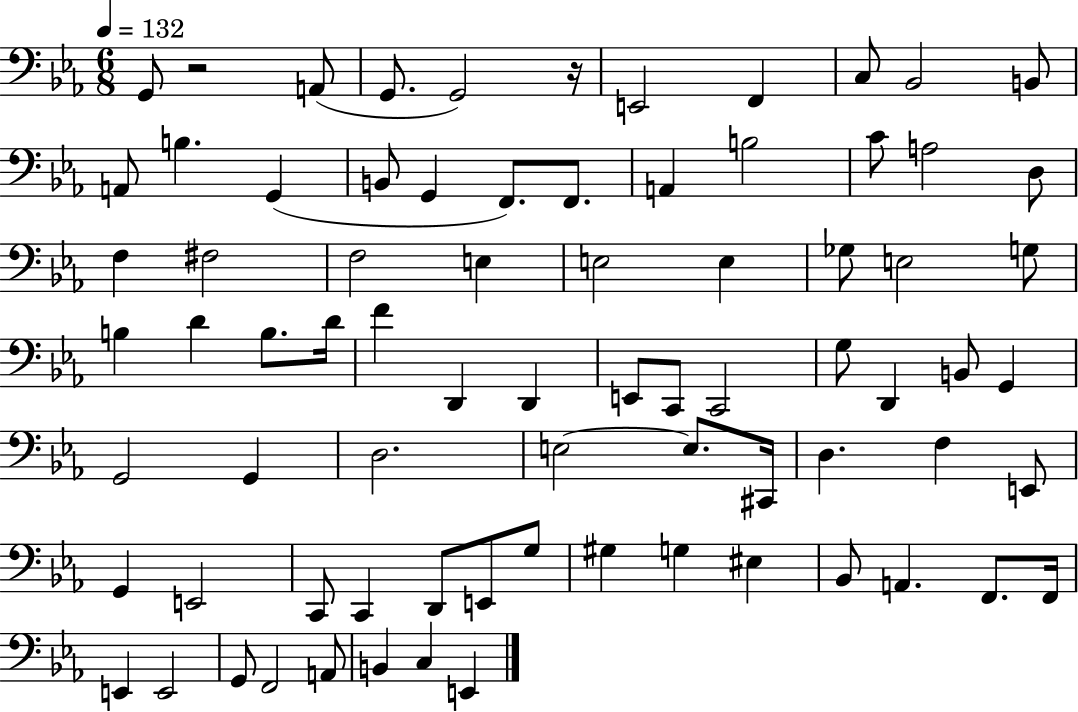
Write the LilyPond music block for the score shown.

{
  \clef bass
  \numericTimeSignature
  \time 6/8
  \key ees \major
  \tempo 4 = 132
  g,8 r2 a,8( | g,8. g,2) r16 | e,2 f,4 | c8 bes,2 b,8 | \break a,8 b4. g,4( | b,8 g,4 f,8.) f,8. | a,4 b2 | c'8 a2 d8 | \break f4 fis2 | f2 e4 | e2 e4 | ges8 e2 g8 | \break b4 d'4 b8. d'16 | f'4 d,4 d,4 | e,8 c,8 c,2 | g8 d,4 b,8 g,4 | \break g,2 g,4 | d2. | e2~ e8. cis,16 | d4. f4 e,8 | \break g,4 e,2 | c,8 c,4 d,8 e,8 g8 | gis4 g4 eis4 | bes,8 a,4. f,8. f,16 | \break e,4 e,2 | g,8 f,2 a,8 | b,4 c4 e,4 | \bar "|."
}